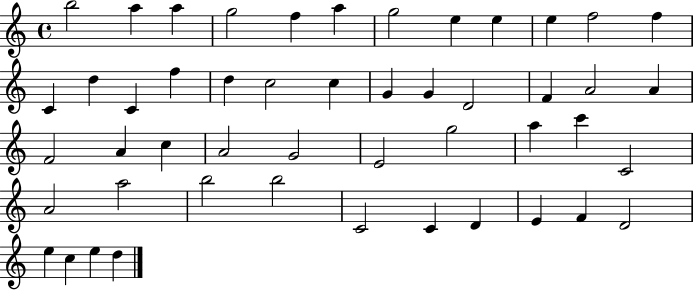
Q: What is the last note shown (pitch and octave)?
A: D5